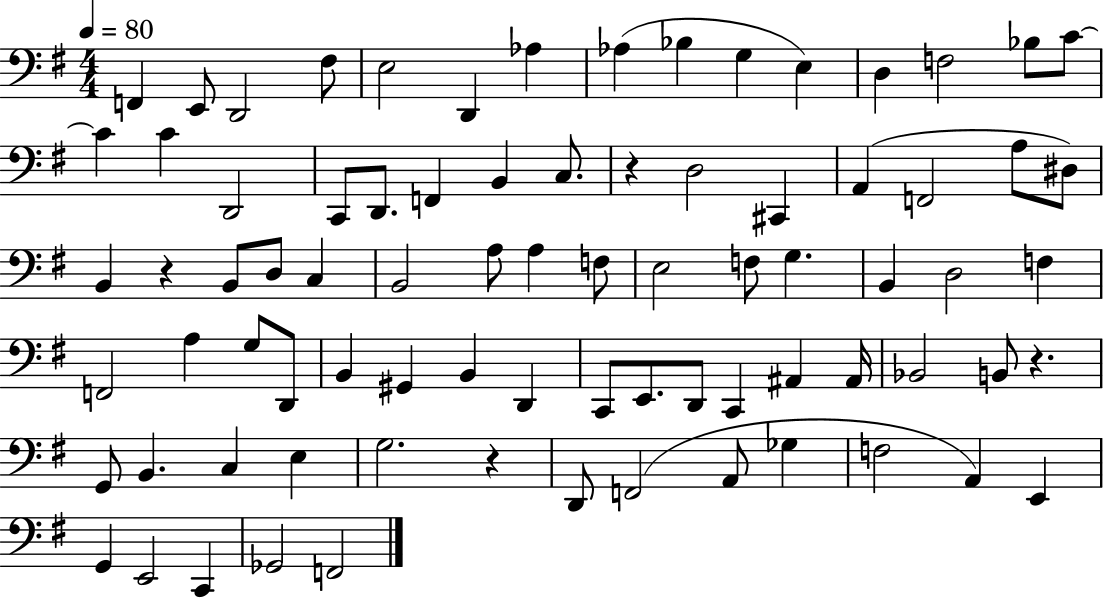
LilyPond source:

{
  \clef bass
  \numericTimeSignature
  \time 4/4
  \key g \major
  \tempo 4 = 80
  f,4 e,8 d,2 fis8 | e2 d,4 aes4 | aes4( bes4 g4 e4) | d4 f2 bes8 c'8~ | \break c'4 c'4 d,2 | c,8 d,8. f,4 b,4 c8. | r4 d2 cis,4 | a,4( f,2 a8 dis8) | \break b,4 r4 b,8 d8 c4 | b,2 a8 a4 f8 | e2 f8 g4. | b,4 d2 f4 | \break f,2 a4 g8 d,8 | b,4 gis,4 b,4 d,4 | c,8 e,8. d,8 c,4 ais,4 ais,16 | bes,2 b,8 r4. | \break g,8 b,4. c4 e4 | g2. r4 | d,8 f,2( a,8 ges4 | f2 a,4) e,4 | \break g,4 e,2 c,4 | ges,2 f,2 | \bar "|."
}